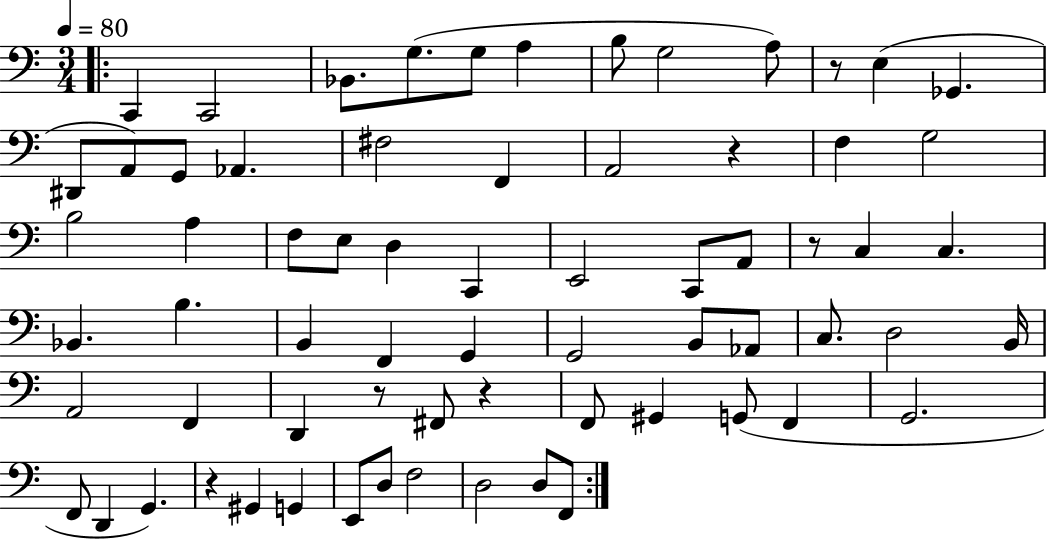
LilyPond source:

{
  \clef bass
  \numericTimeSignature
  \time 3/4
  \key c \major
  \tempo 4 = 80
  \repeat volta 2 { \bar ".|:" c,4 c,2 | bes,8. g8.( g8 a4 | b8 g2 a8) | r8 e4( ges,4. | \break dis,8 a,8) g,8 aes,4. | fis2 f,4 | a,2 r4 | f4 g2 | \break b2 a4 | f8 e8 d4 c,4 | e,2 c,8 a,8 | r8 c4 c4. | \break bes,4. b4. | b,4 f,4 g,4 | g,2 b,8 aes,8 | c8. d2 b,16 | \break a,2 f,4 | d,4 r8 fis,8 r4 | f,8 gis,4 g,8( f,4 | g,2. | \break f,8 d,4 g,4.) | r4 gis,4 g,4 | e,8 d8 f2 | d2 d8 f,8 | \break }
}